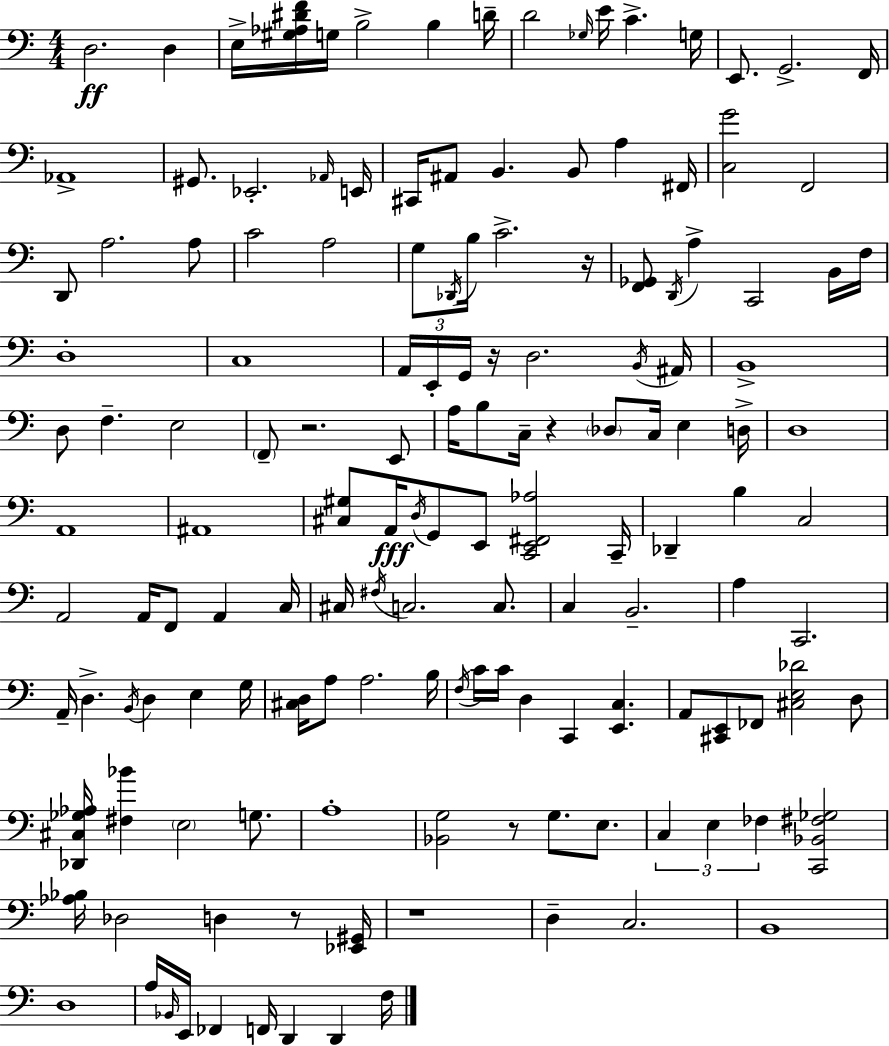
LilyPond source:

{
  \clef bass
  \numericTimeSignature
  \time 4/4
  \key a \minor
  d2.\ff d4 | e16-> <gis aes dis' f'>16 g16 b2-> b4 d'16-- | d'2 \grace { ges16 } e'16 c'4.-> g16 | e,8. g,2.-> f,16 | \break aes,1-> | gis,8. ees,2.-. \grace { aes,16 } e,16 | cis,16 ais,8 b,4. b,8 a4 fis,16 | <c g'>2 f,2 | \break d,8 a2. a8 | c'2 a2 | g8 \acciaccatura { des,16 } b16 c'2.-> r16 | <f, ges,>8 \acciaccatura { d,16 } a4-> c,2 b,16 f16 | \break d1-. | c1 | \tuplet 3/2 { a,16 e,16-. g,16 } r16 d2. \acciaccatura { b,16 } ais,16 | b,1-> | \break d8 f4.-- e2 | \parenthesize f,8-- r2. e,8 | a16 b8 c16-- r4 \parenthesize des8 c16 e4 d16-> | d1 | \break a,1 | ais,1 | <cis gis>8 a,16\fff \acciaccatura { d16 } g,8 e,8 <c, e, fis, aes>2 c,16-- | des,4-- b4 c2 | \break a,2 a,16 f,8 a,4 c16 | cis16 \acciaccatura { fis16 } c2. c8. | c4 b,2.-- | a4 c,2. | \break a,16-- d4.-> \acciaccatura { b,16 } d4 e4 g16 | <cis d>16 a8 a2. b16 | \acciaccatura { f16 } c'16 c'16 d4 c,4 <e, c>4. | a,8 <cis, e,>8 fes,8 <cis e des'>2 d8 | \break <des, cis ges aes>16 <fis bes'>4 \parenthesize e2 g8. | a1-. | <bes, g>2 r8 g8. e8. | \tuplet 3/2 { c4 e4 fes4 } <c, bes, fis ges>2 | \break <aes bes>16 des2 d4 r8 <ees, gis,>16 | r1 | d4-- c2. | b,1 | \break d1 | a16 \grace { bes,16 } e,16 fes,4 f,16 d,4 d,4 f16 | \bar "|."
}